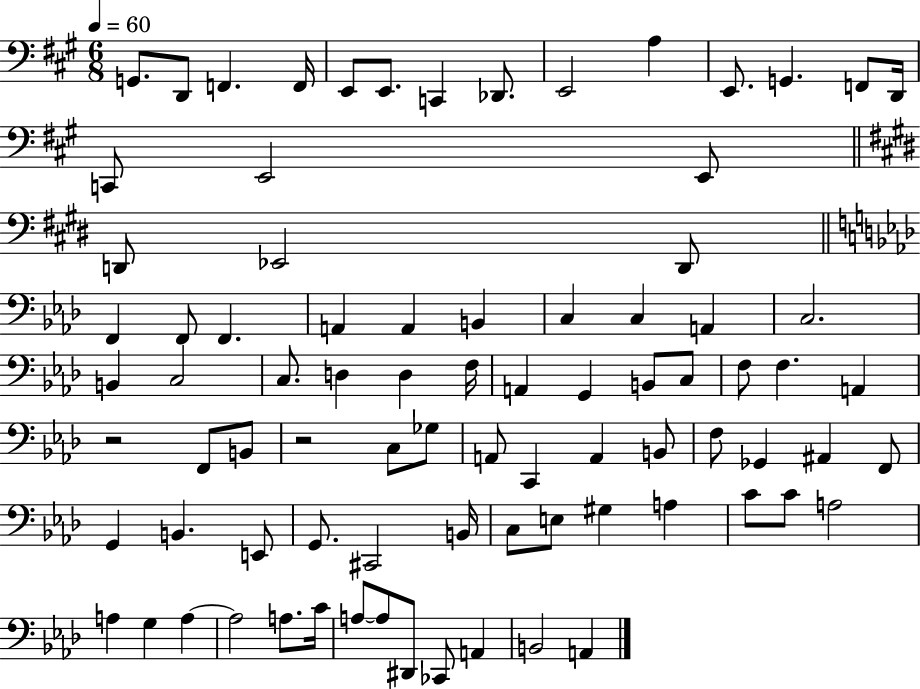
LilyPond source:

{
  \clef bass
  \numericTimeSignature
  \time 6/8
  \key a \major
  \tempo 4 = 60
  g,8. d,8 f,4. f,16 | e,8 e,8. c,4 des,8. | e,2 a4 | e,8. g,4. f,8 d,16 | \break c,8 e,2 e,8 | \bar "||" \break \key e \major d,8 ees,2 d,8 | \bar "||" \break \key aes \major f,4 f,8 f,4. | a,4 a,4 b,4 | c4 c4 a,4 | c2. | \break b,4 c2 | c8. d4 d4 f16 | a,4 g,4 b,8 c8 | f8 f4. a,4 | \break r2 f,8 b,8 | r2 c8 ges8 | a,8 c,4 a,4 b,8 | f8 ges,4 ais,4 f,8 | \break g,4 b,4. e,8 | g,8. cis,2 b,16 | c8 e8 gis4 a4 | c'8 c'8 a2 | \break a4 g4 a4~ | a2 a8. c'16 | a8~ a8 dis,8 ces,8 a,4 | b,2 a,4 | \break \bar "|."
}